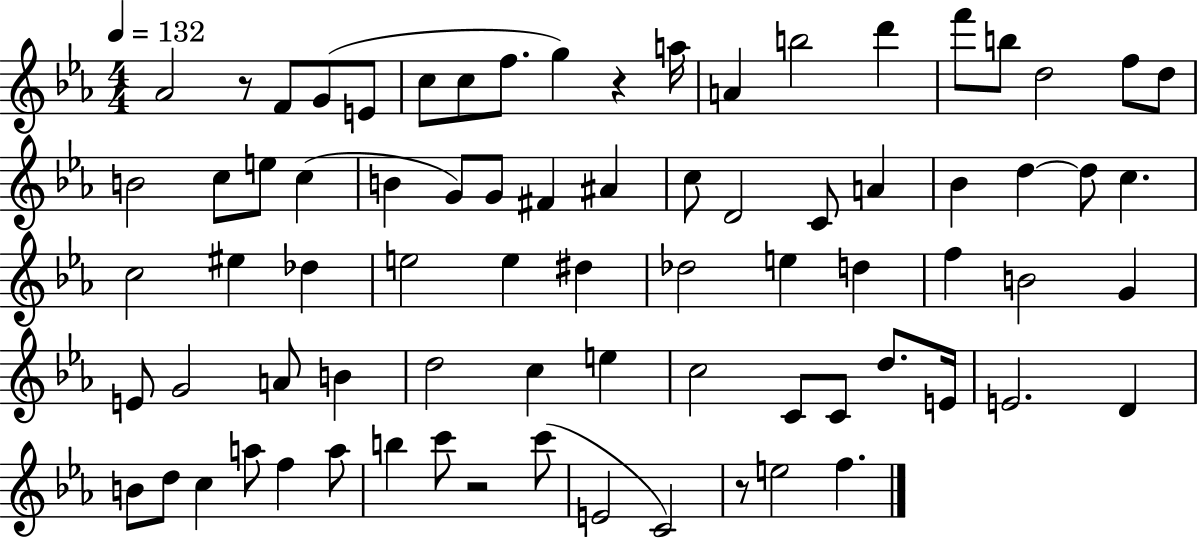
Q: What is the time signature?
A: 4/4